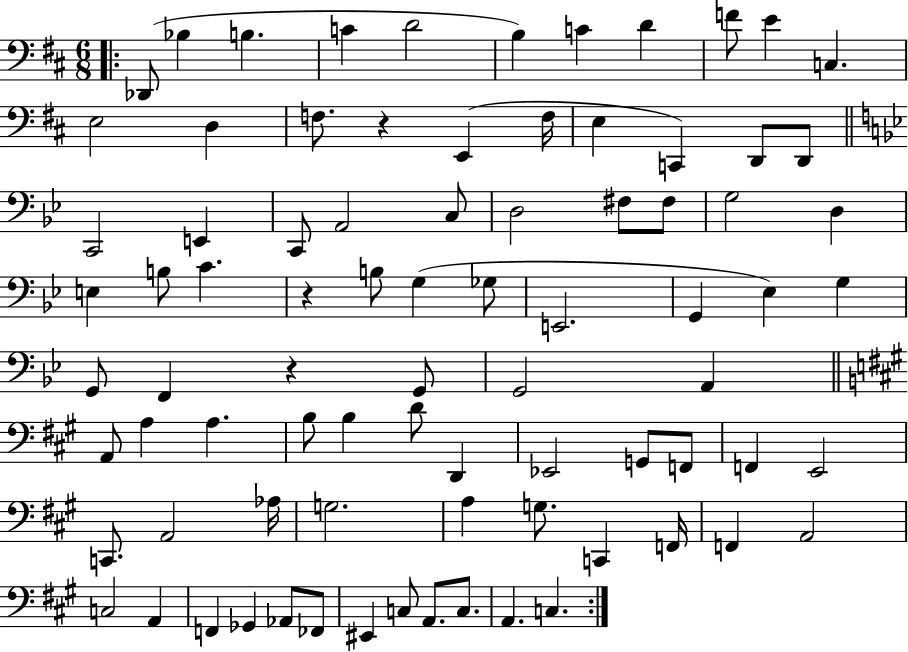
X:1
T:
M:6/8
L:1/8
K:D clef=bass
|: (_D,, _B,2 =B,3 | =C2 D4 | B,2) =C2 D2 | =F E2 =C,3 |
E,4 D,2 | =F,3/2 z2 (E,,2 =F,/2 | E,2 =C,,2) D,, D,, ||
K:Gm clef=bass
C,,4 =E,,2 | C,, A,,4 C, | D,4 ^F, ^F, | G,4 D,2 |
=E,2 =B, C3 | z2 =B, (G,2 _G, | =E,,6 | G,,2 E,2) G,2 |
G,, F,,2 z2 G,, | G,,4 A,,2 ||
K:A clef=bass
A,, A,2 A,3 | B, B,2 D D,,2 | _E,,4 =G,, =F,, | =F,,2 E,,4 |
=C,,3/2 A,,4 _A,/2 | =G,6 | A,2 =G,3/2 =C,,2 =F,,/2 | =F,,2 A,,4 |
=C,4 A,,2 | =F,,2 _G,,2 _A,, _F,, | ^E,,2 =C, A,,3/2 =C,3/2 | A,,3 =C,3 :|